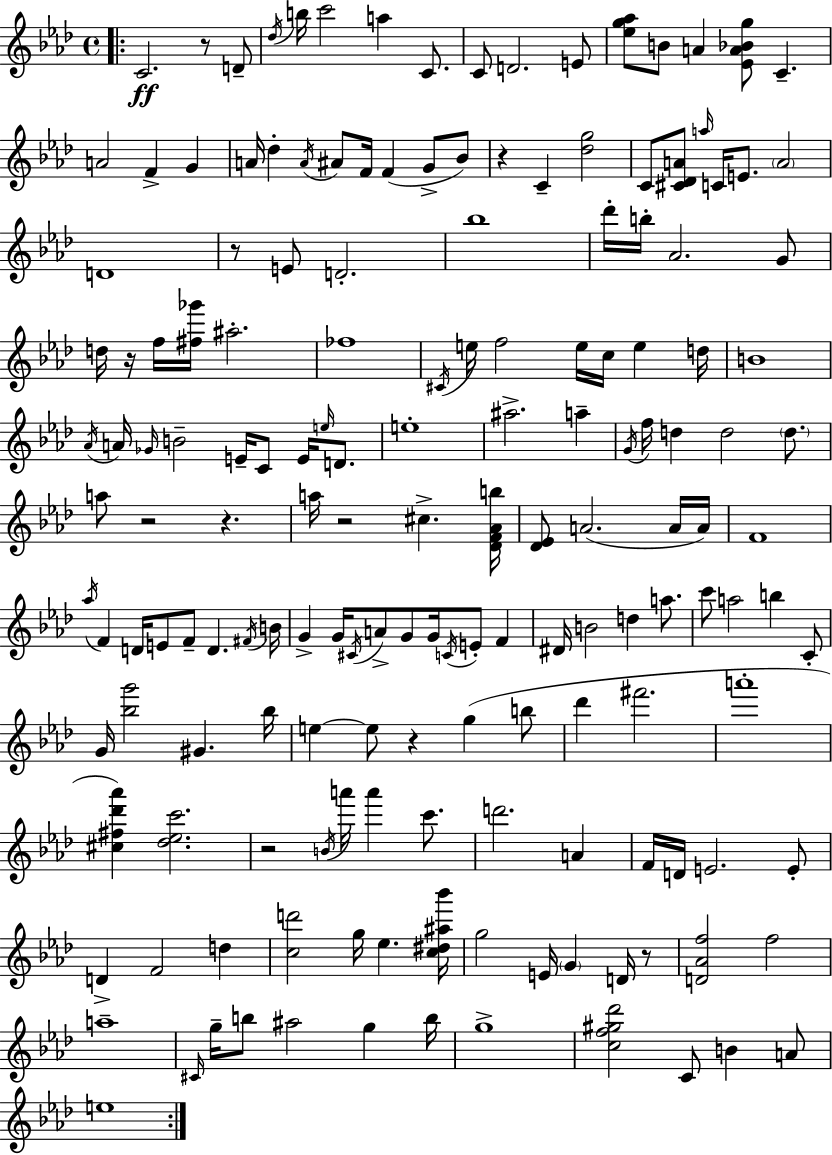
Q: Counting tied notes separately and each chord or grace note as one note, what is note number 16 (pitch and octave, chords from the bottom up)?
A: A4